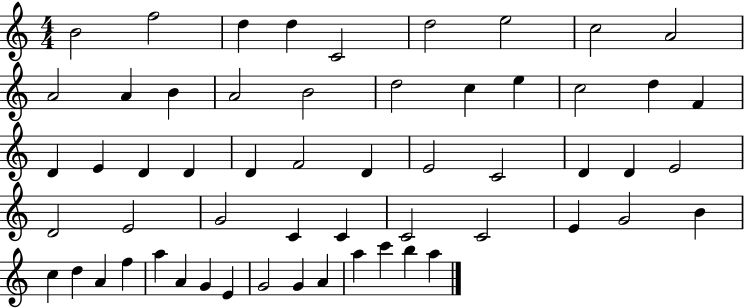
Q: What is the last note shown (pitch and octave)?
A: A5